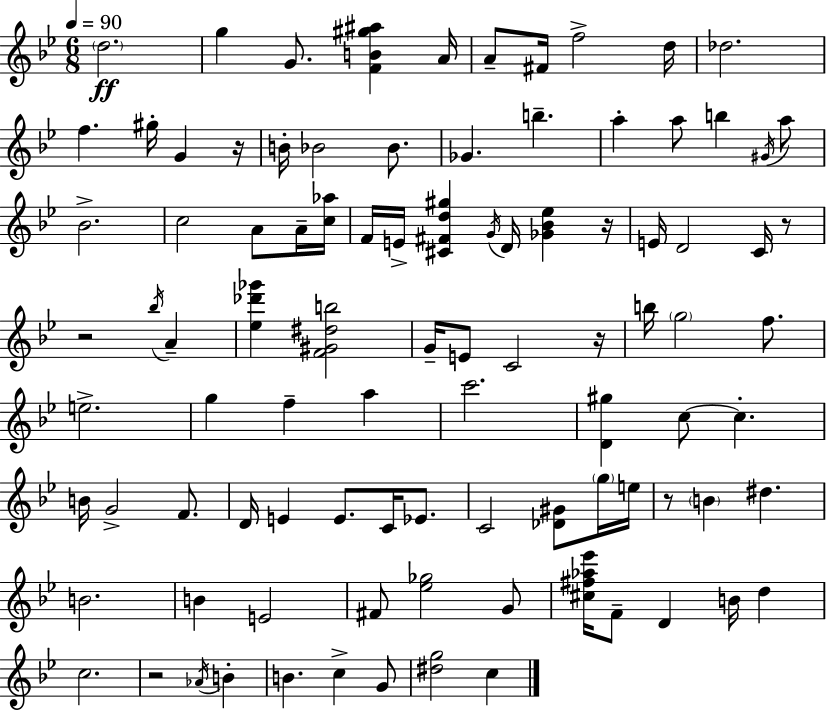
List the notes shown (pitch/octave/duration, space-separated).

D5/h. G5/q G4/e. [F4,B4,G#5,A#5]/q A4/s A4/e F#4/s F5/h D5/s Db5/h. F5/q. G#5/s G4/q R/s B4/s Bb4/h Bb4/e. Gb4/q. B5/q. A5/q A5/e B5/q {G#4/s} A5/e Bb4/h. C5/h A4/e A4/s [C5,Ab5]/s F4/s E4/s [C#4,F#4,D5,G#5]/q {G4/s} D4/s [Gb4,Bb4,Eb5]/q R/s E4/s D4/h C4/s R/e R/h {Bb5/s} A4/q [Eb5,Db6,Gb6]/q [F4,G#4,D#5,B5]/h G4/s E4/e C4/h R/s B5/s G5/h F5/e. E5/h. G5/q F5/q A5/q C6/h. [D4,G#5]/q C5/e C5/q. B4/s G4/h F4/e. D4/s E4/q E4/e. C4/s Eb4/e. C4/h [Db4,G#4]/e G5/s E5/s R/e B4/q D#5/q. B4/h. B4/q E4/h F#4/e [Eb5,Gb5]/h G4/e [C#5,F#5,Ab5,Eb6]/s F4/e D4/q B4/s D5/q C5/h. R/h {Ab4/s} B4/q B4/q. C5/q G4/e [D#5,G5]/h C5/q